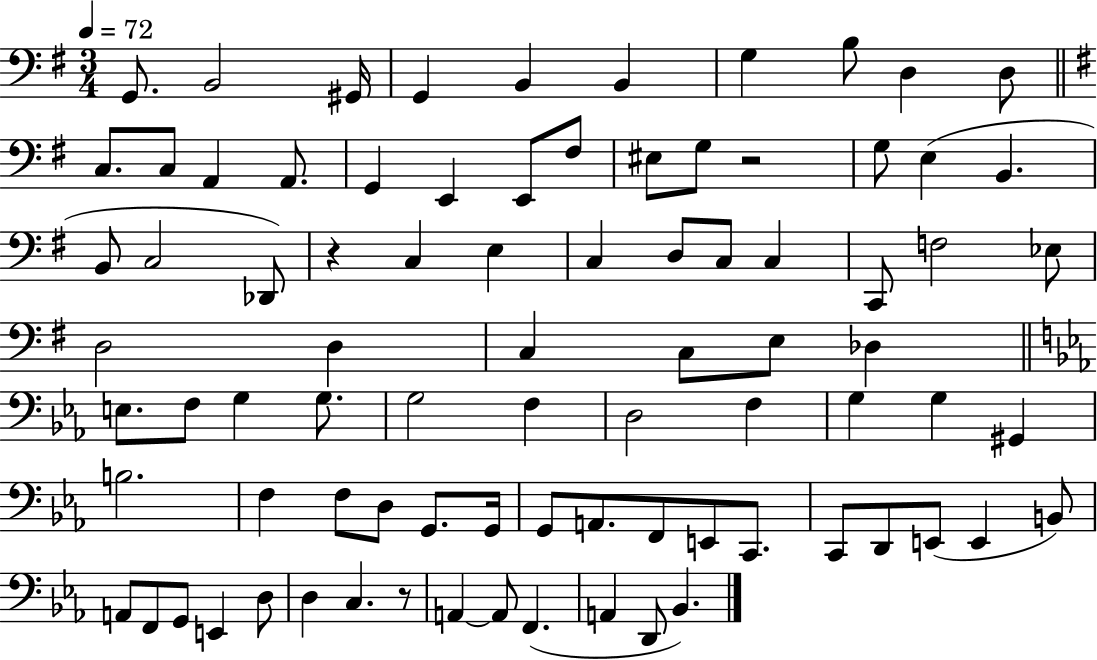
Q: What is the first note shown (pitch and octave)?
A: G2